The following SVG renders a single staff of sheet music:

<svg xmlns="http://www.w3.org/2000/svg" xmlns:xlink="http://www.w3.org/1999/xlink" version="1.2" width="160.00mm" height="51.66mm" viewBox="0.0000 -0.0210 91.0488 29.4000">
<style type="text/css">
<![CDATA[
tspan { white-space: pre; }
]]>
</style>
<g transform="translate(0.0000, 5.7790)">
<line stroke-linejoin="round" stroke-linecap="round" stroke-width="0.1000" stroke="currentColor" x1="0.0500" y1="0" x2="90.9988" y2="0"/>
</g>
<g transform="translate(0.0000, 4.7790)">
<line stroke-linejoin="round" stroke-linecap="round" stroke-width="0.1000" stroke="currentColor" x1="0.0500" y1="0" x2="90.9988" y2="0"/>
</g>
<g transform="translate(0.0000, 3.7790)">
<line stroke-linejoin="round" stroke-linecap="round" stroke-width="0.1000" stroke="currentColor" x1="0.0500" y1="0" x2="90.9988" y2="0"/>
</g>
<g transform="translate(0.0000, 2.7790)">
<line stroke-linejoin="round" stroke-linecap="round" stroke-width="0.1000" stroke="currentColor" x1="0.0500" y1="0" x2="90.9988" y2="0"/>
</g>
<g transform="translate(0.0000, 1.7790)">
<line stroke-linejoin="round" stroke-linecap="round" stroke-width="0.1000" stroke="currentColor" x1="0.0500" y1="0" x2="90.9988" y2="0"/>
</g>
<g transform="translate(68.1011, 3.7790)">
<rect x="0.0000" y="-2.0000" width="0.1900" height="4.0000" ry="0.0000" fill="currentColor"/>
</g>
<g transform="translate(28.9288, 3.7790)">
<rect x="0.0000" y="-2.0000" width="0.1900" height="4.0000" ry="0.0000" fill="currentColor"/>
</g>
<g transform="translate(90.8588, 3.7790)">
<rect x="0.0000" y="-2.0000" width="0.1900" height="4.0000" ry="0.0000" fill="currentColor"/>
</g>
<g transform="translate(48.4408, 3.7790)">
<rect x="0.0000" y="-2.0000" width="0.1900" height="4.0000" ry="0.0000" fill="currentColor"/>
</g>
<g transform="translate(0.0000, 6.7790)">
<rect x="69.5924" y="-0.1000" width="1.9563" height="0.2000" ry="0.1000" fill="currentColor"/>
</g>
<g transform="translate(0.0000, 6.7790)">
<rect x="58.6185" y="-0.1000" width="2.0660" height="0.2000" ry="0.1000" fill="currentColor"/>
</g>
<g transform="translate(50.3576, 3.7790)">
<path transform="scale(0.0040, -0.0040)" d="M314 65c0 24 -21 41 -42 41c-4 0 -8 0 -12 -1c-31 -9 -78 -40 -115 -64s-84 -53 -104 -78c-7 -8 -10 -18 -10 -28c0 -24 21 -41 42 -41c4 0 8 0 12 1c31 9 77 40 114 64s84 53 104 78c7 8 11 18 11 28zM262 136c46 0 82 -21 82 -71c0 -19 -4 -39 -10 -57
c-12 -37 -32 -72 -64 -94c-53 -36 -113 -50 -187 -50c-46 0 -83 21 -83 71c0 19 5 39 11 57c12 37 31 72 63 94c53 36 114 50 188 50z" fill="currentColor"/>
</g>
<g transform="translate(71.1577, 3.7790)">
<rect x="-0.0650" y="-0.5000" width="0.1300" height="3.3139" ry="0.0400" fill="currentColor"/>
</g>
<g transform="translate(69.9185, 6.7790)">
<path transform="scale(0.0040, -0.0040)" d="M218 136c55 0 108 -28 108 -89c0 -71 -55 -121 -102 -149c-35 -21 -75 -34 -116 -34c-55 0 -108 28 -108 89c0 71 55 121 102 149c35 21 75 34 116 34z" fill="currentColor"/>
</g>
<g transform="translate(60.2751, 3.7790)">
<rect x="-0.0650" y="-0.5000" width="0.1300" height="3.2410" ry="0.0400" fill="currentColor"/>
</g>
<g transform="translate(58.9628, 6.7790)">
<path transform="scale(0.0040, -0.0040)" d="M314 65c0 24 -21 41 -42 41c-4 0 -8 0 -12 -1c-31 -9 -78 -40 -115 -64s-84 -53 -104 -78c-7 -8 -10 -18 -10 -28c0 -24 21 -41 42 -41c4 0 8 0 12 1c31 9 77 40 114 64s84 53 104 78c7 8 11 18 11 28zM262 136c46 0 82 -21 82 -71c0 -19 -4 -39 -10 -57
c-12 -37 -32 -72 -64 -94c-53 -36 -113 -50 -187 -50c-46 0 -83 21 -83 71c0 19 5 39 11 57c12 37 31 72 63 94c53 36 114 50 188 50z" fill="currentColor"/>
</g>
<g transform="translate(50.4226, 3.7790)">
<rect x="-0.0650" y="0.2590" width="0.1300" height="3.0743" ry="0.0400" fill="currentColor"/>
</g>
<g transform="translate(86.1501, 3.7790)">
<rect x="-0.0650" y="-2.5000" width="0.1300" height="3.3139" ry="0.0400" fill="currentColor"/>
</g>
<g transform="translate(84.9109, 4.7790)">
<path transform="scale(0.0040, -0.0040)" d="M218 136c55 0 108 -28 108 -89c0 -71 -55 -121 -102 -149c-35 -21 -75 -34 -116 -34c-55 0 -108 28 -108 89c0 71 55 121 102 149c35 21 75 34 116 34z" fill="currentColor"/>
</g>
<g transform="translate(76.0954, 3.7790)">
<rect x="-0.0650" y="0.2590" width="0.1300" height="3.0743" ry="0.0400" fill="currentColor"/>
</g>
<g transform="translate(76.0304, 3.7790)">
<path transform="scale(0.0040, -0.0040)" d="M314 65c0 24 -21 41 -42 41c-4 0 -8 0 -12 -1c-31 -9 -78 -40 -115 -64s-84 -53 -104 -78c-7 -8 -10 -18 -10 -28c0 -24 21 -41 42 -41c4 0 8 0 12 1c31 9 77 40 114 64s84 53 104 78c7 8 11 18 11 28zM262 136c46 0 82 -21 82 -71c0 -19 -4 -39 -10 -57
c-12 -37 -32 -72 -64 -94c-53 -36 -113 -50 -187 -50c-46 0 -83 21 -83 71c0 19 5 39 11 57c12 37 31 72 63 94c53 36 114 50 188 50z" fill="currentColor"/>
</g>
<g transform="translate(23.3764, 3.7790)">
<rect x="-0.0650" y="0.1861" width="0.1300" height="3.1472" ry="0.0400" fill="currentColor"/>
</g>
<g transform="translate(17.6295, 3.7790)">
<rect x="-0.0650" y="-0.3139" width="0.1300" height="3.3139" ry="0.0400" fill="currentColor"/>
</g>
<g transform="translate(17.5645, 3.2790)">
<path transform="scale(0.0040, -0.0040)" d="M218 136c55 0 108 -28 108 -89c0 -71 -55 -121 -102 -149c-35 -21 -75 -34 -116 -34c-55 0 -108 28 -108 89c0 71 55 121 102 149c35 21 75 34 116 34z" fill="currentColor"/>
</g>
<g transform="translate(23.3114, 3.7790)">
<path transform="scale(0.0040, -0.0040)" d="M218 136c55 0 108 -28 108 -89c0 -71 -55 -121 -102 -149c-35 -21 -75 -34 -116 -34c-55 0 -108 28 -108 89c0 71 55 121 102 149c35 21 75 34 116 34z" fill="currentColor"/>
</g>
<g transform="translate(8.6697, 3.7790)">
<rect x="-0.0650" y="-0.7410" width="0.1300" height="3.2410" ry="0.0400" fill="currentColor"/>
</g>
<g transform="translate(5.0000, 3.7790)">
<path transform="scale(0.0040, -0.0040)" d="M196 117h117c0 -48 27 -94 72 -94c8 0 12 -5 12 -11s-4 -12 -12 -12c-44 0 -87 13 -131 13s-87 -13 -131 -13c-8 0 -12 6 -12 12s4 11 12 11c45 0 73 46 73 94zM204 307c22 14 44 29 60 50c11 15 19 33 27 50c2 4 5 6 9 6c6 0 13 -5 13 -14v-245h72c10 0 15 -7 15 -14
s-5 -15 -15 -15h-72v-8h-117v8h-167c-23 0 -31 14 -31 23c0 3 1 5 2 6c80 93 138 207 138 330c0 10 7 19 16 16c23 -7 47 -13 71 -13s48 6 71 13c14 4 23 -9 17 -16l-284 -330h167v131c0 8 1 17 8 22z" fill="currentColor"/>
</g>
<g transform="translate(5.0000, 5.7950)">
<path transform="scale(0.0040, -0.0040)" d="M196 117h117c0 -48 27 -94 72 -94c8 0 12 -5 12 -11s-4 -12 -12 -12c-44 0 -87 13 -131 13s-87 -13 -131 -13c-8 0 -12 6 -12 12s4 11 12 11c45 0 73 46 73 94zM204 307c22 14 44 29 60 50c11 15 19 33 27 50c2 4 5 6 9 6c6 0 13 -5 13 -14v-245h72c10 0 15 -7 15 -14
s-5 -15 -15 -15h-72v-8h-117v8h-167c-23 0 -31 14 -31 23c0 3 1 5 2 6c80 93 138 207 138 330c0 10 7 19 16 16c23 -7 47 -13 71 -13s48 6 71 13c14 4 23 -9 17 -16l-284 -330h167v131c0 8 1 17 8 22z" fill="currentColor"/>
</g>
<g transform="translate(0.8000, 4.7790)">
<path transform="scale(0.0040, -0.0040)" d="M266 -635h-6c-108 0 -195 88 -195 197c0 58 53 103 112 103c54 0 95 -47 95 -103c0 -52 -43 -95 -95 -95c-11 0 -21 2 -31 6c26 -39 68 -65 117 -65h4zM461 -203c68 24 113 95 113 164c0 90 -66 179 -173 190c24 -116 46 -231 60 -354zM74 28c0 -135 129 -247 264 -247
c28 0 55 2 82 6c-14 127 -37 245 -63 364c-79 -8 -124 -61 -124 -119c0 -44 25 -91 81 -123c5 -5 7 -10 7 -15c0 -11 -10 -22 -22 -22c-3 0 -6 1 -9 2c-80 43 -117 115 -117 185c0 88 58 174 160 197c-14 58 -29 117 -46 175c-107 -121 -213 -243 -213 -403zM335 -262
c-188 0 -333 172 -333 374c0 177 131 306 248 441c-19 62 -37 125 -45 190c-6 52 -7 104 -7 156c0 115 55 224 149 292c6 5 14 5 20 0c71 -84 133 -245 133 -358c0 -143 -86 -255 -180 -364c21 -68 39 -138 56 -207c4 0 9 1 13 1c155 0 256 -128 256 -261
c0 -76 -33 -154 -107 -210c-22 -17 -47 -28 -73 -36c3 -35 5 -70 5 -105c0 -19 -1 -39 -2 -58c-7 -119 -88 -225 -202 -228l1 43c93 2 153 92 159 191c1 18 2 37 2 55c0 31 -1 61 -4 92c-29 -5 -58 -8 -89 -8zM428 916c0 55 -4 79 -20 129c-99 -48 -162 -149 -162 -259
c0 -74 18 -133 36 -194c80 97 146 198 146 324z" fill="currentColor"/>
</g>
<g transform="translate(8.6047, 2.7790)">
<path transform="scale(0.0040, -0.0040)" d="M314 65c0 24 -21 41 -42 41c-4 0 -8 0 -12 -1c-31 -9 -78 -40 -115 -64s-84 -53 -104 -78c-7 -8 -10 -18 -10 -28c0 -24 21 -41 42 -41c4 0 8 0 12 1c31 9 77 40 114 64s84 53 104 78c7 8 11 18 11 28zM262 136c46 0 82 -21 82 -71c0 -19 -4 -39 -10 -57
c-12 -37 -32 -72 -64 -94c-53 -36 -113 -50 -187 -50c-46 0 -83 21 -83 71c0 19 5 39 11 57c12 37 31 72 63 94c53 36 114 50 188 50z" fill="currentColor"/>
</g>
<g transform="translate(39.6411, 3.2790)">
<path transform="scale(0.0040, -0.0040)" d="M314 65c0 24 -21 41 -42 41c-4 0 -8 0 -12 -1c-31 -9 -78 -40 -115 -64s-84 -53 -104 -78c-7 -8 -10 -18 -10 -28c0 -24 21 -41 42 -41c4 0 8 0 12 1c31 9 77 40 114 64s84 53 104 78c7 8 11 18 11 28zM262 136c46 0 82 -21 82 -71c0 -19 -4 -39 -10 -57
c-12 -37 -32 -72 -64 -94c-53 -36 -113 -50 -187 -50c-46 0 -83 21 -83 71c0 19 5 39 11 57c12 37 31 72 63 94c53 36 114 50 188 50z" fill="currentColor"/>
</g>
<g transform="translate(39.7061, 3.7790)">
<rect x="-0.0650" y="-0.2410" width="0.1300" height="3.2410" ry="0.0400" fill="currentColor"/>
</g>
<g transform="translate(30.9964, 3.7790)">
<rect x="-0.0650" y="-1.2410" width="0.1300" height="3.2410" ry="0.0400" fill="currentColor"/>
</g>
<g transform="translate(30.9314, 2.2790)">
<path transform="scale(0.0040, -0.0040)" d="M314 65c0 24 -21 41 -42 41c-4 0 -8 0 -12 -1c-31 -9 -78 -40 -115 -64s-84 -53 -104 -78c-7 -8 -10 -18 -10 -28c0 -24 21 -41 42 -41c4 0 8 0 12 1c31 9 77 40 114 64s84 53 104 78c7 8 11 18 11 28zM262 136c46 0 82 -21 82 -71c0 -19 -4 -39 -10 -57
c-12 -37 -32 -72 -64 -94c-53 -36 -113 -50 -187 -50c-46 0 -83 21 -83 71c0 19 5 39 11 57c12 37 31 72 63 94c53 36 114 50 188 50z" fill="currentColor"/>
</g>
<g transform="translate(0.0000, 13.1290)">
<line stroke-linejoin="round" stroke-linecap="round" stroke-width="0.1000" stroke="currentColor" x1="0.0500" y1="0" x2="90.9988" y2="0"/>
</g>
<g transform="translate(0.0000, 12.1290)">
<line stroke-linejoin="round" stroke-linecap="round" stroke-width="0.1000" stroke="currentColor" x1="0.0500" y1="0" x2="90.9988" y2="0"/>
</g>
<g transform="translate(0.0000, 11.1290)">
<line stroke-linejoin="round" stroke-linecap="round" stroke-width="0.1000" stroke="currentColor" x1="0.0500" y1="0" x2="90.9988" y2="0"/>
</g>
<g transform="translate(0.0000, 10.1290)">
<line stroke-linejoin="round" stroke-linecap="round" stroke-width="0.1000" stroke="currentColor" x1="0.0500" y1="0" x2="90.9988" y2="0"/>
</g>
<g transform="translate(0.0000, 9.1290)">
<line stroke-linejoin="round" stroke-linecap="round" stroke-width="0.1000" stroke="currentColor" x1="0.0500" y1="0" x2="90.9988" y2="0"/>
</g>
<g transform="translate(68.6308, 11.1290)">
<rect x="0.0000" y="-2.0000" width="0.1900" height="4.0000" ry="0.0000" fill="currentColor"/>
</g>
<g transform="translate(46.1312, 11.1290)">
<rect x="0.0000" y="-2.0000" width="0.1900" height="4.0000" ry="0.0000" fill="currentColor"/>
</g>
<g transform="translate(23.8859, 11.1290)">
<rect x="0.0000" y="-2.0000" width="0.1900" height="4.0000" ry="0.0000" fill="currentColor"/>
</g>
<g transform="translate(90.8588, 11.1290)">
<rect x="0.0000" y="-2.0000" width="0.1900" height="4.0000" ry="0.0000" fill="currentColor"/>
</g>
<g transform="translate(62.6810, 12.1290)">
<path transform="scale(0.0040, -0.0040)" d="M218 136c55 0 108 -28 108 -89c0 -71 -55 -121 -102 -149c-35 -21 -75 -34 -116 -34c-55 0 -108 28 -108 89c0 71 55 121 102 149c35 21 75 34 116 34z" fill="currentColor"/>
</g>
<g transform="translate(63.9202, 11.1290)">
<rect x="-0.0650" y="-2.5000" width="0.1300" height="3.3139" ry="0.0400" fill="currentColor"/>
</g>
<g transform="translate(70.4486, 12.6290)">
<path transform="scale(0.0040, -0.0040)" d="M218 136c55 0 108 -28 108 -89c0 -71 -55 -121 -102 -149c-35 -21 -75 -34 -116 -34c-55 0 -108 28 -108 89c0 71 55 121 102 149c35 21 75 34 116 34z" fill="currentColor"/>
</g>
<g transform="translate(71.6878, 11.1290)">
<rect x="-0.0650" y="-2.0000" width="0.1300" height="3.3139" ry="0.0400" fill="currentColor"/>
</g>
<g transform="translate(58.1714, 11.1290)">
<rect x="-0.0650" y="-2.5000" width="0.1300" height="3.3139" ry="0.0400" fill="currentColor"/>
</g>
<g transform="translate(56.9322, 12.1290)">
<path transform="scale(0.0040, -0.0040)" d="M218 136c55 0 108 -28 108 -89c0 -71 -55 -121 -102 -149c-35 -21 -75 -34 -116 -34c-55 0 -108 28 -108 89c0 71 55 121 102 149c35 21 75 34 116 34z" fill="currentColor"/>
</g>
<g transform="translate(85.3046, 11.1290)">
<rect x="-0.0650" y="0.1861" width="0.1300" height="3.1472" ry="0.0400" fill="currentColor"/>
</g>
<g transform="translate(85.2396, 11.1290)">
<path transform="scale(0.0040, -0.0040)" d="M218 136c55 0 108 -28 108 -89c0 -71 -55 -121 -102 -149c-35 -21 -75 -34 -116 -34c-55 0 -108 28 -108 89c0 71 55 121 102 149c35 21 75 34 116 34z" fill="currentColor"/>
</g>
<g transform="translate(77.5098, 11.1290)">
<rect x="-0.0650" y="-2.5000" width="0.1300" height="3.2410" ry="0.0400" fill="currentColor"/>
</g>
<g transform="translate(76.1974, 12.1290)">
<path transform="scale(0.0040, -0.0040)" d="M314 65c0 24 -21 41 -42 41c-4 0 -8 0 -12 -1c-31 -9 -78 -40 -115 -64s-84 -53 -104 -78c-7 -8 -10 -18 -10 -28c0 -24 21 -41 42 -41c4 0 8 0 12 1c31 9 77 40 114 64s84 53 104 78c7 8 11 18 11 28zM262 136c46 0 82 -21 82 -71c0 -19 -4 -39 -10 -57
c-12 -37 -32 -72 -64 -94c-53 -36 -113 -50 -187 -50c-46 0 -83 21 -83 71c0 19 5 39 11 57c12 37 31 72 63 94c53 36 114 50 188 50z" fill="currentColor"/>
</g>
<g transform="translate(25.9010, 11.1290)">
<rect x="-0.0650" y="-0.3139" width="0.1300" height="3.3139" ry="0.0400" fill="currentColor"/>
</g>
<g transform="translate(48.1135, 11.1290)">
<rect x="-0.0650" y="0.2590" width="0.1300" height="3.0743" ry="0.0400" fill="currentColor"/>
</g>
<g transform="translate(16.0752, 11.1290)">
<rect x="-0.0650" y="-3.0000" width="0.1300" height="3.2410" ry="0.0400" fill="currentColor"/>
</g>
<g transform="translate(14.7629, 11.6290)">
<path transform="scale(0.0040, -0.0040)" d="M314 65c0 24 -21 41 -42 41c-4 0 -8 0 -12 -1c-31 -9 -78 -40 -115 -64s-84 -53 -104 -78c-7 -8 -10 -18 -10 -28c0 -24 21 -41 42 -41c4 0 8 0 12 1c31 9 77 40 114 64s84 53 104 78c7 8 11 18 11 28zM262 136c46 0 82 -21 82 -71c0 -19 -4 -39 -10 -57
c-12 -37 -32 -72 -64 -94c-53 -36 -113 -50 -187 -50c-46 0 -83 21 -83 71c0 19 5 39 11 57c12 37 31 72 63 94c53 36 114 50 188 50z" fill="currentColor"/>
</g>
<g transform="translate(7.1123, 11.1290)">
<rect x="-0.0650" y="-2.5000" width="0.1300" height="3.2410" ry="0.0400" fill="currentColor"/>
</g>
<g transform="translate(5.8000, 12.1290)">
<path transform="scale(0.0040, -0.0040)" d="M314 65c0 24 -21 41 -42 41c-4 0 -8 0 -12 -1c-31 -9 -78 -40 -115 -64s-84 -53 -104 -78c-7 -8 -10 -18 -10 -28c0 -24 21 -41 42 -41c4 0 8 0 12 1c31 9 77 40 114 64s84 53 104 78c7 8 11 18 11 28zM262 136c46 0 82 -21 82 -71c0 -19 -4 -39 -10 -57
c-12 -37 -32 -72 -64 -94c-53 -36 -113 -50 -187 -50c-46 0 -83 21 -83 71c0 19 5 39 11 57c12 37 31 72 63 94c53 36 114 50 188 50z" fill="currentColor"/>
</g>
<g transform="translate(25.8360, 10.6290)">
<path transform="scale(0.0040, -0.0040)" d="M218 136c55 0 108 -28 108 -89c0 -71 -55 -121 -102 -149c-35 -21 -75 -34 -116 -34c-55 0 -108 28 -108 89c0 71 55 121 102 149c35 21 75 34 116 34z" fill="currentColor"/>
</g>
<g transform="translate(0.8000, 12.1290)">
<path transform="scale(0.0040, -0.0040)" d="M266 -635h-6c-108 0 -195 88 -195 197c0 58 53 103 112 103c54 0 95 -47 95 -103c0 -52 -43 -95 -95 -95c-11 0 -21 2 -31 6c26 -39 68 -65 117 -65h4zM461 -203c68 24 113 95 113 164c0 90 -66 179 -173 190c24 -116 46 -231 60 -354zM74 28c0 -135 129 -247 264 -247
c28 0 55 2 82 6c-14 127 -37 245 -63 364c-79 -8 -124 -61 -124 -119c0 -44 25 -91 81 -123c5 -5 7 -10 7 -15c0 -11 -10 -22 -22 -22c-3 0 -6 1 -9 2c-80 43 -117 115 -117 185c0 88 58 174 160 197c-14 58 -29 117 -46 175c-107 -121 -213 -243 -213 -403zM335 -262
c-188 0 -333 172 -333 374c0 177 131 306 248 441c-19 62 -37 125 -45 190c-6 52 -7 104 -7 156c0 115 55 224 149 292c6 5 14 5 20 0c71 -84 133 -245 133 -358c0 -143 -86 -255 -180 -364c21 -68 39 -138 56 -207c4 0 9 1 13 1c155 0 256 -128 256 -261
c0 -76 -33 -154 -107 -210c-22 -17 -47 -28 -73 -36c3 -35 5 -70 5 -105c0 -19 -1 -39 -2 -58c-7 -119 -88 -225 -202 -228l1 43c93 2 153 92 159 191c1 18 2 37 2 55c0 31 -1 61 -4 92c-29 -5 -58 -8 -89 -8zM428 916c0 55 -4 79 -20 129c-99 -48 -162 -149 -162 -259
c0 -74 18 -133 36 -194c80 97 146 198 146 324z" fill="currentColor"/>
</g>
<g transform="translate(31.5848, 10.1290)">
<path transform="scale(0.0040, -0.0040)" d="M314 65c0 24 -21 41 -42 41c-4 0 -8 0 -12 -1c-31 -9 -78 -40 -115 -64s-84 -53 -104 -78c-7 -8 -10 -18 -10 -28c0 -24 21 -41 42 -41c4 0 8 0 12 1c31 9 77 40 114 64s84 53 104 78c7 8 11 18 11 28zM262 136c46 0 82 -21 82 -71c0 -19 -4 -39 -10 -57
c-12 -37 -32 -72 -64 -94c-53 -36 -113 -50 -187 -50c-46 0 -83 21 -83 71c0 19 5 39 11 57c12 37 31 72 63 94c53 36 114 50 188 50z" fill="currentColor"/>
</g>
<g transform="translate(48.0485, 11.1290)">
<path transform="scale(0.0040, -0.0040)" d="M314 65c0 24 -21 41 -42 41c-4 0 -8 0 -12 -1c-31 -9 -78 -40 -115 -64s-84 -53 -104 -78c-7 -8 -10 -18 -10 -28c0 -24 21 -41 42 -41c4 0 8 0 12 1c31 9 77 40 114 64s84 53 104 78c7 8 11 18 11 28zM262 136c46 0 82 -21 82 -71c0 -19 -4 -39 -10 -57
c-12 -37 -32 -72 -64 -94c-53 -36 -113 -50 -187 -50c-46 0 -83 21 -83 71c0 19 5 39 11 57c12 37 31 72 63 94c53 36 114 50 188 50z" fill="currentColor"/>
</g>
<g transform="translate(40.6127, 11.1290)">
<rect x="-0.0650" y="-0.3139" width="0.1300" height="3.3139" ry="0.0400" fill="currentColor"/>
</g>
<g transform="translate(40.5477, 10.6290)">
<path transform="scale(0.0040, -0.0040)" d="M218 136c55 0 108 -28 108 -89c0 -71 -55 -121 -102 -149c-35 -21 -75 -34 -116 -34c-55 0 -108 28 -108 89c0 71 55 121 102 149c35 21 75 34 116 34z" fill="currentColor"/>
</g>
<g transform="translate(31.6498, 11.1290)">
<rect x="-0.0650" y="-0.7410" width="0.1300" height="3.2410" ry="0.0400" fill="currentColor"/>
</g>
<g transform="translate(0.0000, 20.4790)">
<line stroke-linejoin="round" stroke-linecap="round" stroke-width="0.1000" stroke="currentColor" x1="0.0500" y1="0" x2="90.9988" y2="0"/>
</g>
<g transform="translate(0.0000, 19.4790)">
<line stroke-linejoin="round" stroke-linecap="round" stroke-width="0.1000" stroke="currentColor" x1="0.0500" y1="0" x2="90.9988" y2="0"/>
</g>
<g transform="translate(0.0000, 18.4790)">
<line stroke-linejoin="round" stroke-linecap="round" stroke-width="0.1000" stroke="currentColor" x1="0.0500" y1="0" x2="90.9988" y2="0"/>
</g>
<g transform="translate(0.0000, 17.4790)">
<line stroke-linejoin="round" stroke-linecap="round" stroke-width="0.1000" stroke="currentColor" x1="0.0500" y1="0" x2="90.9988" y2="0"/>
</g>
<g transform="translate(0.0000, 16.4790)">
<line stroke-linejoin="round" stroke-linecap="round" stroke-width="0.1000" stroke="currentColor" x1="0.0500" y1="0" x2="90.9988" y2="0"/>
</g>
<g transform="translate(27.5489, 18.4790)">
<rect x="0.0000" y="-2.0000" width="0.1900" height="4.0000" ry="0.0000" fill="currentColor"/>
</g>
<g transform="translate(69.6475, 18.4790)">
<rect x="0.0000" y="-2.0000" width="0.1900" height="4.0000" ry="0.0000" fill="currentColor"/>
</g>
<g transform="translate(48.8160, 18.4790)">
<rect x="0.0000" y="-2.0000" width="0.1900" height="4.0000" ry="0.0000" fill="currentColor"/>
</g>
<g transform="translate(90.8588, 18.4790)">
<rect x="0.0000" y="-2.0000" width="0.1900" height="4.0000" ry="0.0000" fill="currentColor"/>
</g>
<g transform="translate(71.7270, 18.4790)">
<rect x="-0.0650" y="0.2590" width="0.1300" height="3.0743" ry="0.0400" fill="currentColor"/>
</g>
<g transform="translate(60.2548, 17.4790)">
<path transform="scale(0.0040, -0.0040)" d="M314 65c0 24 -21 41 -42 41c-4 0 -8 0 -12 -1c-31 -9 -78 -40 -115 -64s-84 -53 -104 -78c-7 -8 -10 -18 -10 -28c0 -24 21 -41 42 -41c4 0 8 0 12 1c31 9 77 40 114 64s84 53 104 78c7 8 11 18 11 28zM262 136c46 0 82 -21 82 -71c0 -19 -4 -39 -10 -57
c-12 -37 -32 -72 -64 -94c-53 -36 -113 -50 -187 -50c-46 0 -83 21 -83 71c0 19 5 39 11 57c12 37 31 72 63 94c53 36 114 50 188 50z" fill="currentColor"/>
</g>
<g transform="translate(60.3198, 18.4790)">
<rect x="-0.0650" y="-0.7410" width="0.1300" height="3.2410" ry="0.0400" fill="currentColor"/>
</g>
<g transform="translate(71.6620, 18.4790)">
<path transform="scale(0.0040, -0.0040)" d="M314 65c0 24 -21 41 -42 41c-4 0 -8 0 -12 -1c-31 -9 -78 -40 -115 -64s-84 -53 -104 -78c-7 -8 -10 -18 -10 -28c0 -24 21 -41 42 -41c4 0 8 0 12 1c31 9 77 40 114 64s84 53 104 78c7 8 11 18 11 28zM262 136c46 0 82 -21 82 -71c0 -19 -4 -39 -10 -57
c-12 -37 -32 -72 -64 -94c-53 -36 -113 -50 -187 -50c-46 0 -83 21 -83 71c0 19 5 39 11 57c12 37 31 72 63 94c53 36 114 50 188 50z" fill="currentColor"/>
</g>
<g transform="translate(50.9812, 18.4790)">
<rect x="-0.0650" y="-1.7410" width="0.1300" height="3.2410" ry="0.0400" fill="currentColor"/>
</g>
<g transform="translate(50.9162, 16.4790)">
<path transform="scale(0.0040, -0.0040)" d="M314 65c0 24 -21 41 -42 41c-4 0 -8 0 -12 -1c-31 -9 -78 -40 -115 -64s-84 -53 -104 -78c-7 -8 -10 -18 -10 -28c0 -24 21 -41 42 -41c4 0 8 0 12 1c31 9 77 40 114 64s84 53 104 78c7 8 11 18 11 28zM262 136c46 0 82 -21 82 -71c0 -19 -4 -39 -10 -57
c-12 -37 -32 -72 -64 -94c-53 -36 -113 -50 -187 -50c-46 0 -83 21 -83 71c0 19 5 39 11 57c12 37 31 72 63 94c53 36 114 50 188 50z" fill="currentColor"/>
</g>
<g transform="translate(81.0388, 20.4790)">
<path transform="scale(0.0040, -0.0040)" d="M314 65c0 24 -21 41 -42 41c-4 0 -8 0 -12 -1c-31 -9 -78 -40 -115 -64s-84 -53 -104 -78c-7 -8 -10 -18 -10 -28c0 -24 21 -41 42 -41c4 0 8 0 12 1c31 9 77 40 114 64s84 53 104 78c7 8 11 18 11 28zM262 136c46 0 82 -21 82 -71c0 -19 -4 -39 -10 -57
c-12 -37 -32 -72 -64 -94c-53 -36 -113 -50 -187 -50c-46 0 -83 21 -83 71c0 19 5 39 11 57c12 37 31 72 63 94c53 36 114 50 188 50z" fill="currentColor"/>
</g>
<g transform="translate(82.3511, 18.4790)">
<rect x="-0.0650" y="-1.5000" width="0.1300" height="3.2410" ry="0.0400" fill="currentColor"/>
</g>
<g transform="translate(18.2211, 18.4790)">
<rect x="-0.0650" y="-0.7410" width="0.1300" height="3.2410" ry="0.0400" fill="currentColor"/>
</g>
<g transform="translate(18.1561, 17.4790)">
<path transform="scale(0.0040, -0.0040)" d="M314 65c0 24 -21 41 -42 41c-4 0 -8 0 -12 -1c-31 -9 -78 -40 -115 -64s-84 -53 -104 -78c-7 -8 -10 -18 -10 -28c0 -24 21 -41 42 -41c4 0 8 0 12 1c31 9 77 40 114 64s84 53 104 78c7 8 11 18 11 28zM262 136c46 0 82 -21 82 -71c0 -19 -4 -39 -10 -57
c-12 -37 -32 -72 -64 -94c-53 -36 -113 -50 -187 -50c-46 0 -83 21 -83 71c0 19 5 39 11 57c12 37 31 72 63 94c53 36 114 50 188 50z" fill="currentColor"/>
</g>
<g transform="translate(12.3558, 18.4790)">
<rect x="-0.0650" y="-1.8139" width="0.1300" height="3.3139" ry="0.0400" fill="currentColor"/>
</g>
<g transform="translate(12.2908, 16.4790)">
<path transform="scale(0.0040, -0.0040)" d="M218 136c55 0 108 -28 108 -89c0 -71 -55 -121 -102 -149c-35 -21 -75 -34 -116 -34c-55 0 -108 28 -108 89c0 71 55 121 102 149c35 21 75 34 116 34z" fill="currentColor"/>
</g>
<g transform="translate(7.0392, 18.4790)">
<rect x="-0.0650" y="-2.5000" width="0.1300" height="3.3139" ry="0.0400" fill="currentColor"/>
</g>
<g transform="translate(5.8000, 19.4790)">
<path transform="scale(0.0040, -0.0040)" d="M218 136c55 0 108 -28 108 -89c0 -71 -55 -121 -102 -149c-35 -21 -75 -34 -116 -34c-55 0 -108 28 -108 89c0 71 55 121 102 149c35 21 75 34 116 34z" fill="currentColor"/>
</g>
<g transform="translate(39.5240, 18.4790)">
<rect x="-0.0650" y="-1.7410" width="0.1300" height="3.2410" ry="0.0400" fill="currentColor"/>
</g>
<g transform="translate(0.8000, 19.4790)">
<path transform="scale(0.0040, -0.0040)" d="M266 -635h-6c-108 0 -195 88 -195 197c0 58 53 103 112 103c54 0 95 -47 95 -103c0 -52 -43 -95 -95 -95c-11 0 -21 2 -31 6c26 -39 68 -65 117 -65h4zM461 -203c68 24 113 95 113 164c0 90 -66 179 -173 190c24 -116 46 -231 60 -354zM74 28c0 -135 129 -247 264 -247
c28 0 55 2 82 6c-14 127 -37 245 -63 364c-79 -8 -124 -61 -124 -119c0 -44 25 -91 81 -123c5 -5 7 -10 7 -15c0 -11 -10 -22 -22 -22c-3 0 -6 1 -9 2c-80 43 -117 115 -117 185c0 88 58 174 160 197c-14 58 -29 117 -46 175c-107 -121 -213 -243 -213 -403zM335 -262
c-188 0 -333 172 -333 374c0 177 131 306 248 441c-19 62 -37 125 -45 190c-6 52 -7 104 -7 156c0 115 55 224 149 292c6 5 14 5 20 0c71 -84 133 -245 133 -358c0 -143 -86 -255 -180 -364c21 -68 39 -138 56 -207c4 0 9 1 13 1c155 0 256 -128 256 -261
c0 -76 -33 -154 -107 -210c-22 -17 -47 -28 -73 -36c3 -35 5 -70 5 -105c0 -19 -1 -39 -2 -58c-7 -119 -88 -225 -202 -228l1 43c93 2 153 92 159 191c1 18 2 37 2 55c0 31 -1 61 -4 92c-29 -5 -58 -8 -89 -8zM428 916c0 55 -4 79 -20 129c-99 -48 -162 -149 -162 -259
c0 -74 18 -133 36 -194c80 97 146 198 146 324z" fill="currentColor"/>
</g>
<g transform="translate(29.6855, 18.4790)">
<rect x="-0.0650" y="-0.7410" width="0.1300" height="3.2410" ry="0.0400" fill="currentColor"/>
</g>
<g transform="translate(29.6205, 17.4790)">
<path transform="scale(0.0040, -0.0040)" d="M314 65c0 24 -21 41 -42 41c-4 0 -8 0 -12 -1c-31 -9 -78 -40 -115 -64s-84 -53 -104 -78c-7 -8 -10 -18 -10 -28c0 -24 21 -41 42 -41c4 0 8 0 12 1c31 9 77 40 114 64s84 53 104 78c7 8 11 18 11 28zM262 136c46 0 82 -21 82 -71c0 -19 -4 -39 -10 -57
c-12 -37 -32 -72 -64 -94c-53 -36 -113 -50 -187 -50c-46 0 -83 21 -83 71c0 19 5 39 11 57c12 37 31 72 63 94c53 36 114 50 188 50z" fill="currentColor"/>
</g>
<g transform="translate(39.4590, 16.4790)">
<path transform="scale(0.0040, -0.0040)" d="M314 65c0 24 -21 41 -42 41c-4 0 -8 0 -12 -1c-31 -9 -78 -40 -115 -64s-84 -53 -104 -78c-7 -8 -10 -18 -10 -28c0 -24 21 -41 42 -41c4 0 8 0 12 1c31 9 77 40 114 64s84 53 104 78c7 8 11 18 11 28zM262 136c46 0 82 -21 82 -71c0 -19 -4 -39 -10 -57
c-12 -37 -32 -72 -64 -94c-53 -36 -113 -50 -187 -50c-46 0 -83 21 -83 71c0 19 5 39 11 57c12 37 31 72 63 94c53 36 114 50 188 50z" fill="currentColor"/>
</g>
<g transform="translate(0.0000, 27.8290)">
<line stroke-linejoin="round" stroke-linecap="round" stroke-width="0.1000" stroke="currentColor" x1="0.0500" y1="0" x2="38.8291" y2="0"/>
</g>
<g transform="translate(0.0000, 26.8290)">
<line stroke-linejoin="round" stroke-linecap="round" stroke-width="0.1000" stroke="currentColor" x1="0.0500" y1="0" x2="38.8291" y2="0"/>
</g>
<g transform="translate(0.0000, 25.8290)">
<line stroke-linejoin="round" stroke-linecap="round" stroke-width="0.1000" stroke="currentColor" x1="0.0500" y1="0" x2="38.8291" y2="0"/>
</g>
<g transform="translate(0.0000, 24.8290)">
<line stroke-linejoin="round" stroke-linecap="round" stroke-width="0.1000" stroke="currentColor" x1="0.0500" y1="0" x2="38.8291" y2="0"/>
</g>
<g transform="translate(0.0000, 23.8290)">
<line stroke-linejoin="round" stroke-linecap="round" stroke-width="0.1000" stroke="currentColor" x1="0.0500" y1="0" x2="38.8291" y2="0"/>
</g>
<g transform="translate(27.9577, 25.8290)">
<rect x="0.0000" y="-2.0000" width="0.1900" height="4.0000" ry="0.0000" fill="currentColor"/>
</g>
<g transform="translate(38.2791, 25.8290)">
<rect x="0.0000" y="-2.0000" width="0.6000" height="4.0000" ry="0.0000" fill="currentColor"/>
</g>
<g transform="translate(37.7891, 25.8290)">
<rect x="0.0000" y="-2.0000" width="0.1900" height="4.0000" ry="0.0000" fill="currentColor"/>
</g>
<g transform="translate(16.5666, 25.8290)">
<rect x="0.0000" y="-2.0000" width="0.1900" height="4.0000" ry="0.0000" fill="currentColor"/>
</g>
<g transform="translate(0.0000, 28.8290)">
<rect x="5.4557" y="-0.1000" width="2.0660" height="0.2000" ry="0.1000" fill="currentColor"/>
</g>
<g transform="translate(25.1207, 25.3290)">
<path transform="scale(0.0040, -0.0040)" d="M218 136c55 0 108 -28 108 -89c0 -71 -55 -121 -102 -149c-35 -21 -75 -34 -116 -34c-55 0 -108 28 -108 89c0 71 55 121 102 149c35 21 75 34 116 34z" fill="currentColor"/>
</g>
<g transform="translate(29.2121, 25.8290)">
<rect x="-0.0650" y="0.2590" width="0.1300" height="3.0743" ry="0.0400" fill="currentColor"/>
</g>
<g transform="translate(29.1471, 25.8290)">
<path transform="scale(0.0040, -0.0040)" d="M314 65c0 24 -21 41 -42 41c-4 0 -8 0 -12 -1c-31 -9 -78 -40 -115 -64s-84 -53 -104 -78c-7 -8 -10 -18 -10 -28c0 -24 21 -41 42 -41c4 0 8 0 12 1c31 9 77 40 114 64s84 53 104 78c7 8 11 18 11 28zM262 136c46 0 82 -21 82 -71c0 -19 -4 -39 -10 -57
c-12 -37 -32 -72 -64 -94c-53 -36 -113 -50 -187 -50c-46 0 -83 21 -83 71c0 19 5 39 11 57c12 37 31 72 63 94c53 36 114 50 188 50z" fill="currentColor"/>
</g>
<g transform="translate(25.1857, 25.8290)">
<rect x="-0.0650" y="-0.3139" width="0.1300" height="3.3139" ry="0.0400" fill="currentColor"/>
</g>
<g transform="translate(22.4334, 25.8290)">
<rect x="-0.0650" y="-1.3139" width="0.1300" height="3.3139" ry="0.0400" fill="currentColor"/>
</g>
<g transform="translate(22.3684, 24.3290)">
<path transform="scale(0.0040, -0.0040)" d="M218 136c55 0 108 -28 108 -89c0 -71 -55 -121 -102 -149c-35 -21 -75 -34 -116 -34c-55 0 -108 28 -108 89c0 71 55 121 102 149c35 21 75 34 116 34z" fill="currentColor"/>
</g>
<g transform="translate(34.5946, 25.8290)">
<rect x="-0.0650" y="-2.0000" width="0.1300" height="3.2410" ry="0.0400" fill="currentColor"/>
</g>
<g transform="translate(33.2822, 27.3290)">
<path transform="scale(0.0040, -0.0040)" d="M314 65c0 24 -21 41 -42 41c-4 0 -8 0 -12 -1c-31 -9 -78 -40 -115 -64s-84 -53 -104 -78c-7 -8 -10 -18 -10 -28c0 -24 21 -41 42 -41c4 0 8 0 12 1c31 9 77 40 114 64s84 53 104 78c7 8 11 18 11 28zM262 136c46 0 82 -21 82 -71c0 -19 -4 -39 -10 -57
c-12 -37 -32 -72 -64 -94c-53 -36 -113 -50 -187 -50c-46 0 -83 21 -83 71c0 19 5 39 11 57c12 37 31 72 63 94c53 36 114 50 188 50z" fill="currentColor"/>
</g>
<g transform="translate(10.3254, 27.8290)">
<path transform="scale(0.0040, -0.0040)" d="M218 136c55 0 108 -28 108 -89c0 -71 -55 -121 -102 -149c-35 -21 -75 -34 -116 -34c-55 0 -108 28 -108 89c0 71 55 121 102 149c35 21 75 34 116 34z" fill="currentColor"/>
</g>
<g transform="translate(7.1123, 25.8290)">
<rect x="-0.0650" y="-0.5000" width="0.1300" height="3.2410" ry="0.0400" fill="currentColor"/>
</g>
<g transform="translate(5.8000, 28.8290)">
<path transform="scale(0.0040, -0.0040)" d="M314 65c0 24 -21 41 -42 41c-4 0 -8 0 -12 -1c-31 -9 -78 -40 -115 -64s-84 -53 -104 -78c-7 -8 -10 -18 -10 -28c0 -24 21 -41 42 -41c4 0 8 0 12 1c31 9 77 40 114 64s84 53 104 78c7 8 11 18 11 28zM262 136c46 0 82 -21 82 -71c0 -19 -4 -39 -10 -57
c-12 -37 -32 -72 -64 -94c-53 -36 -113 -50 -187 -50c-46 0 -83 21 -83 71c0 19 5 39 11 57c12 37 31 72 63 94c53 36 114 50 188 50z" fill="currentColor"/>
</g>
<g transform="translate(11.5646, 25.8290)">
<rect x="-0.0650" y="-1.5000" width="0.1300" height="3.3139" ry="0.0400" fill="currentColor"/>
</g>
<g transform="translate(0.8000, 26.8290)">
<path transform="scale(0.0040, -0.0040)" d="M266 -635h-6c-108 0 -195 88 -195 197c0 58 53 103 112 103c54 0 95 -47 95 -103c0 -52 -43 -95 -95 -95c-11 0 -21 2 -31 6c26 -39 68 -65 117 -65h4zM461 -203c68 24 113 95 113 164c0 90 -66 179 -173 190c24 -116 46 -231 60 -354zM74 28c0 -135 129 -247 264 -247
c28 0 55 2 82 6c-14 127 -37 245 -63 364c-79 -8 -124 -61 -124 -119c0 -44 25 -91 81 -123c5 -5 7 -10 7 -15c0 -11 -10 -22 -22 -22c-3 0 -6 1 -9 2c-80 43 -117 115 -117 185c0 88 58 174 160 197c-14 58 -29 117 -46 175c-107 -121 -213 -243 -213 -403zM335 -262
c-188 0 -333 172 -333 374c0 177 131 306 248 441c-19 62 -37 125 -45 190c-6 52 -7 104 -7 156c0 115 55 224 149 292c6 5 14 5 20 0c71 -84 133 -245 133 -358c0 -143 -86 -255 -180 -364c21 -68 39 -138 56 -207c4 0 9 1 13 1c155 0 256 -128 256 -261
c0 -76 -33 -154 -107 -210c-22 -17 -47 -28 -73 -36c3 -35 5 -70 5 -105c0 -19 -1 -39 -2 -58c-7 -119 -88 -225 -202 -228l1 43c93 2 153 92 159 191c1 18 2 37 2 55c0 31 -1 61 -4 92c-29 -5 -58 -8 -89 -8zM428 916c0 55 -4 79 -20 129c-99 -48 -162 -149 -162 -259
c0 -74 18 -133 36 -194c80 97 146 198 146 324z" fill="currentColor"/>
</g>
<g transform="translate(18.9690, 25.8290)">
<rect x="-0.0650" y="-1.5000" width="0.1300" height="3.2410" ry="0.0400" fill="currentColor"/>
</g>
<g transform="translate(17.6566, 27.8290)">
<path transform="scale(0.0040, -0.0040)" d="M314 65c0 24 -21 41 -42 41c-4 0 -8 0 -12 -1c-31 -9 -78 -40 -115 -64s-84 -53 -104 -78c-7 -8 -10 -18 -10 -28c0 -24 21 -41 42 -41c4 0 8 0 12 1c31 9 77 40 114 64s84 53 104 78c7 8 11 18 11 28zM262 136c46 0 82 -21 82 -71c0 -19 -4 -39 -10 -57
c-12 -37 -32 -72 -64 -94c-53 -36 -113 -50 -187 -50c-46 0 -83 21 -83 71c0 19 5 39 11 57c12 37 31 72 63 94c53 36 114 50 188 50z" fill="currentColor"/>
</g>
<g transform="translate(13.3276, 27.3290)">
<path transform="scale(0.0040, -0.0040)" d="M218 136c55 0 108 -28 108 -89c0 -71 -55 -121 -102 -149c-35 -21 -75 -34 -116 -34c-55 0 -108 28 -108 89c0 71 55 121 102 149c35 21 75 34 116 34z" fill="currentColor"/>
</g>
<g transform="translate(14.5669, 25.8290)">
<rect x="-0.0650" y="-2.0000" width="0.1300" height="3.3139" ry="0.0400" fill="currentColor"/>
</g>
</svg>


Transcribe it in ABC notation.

X:1
T:
M:4/4
L:1/8
K:C
d4 c2 B2 | e4 c4 | B4 C4 | C2 B4 G2 |
G4 A4 | c2 d4 c2 | B4 G2 G2 | F2 G4 B2 |
G2 f2 d4 | d4 f4 | f4 d4 | B4 E4 |
C4 E2 F2 | E4 e2 c2 | B4 F4 |]